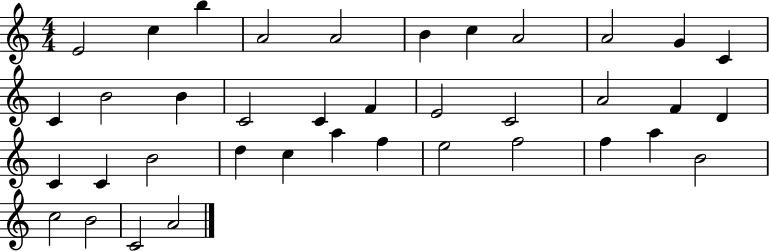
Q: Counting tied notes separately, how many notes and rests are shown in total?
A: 38